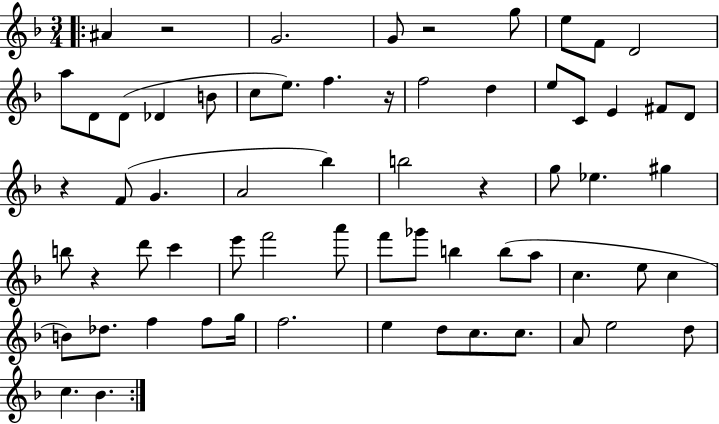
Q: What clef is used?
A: treble